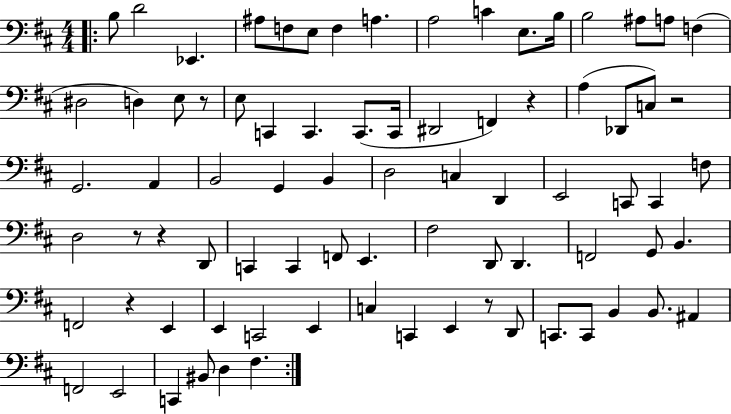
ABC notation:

X:1
T:
M:4/4
L:1/8
K:D clef=bass
|: B, D4 _E,,3 | ^A, =F, E, =F,2 =A,3 | A,4 =C2 E,3/2 B,/2 | B,4 ^A, =A, (=F,2 |
^D,4 =D,2) E, z | E, =C,,2 =C,,3 (=C,,3/2 =C,,/2 | ^D,,4 =F,,2) z2 | (A,2 _D,, =C,) z4 |
G,,6 A,,2 | B,,4 G,,2 B,,2 | D,4 =C,2 D,,2 | E,,4 =C,, =C,,2 =F, |
D,4 z z2 D,, | =C,,2 =C,,2 =F,, E,,3 | F,4 D,, D,,3 | =F,,4 G,, B,,3 |
=F,,4 z2 E,,2 | E,,2 =C,,4 E,,2 | =C,2 =C,,2 E,,2 z D,, | =C,,3/2 =C,, B,,2 B,,3/2 ^A,,2 |
=F,,4 E,,4 | =C,,2 ^B,, D,2 F,3 :|